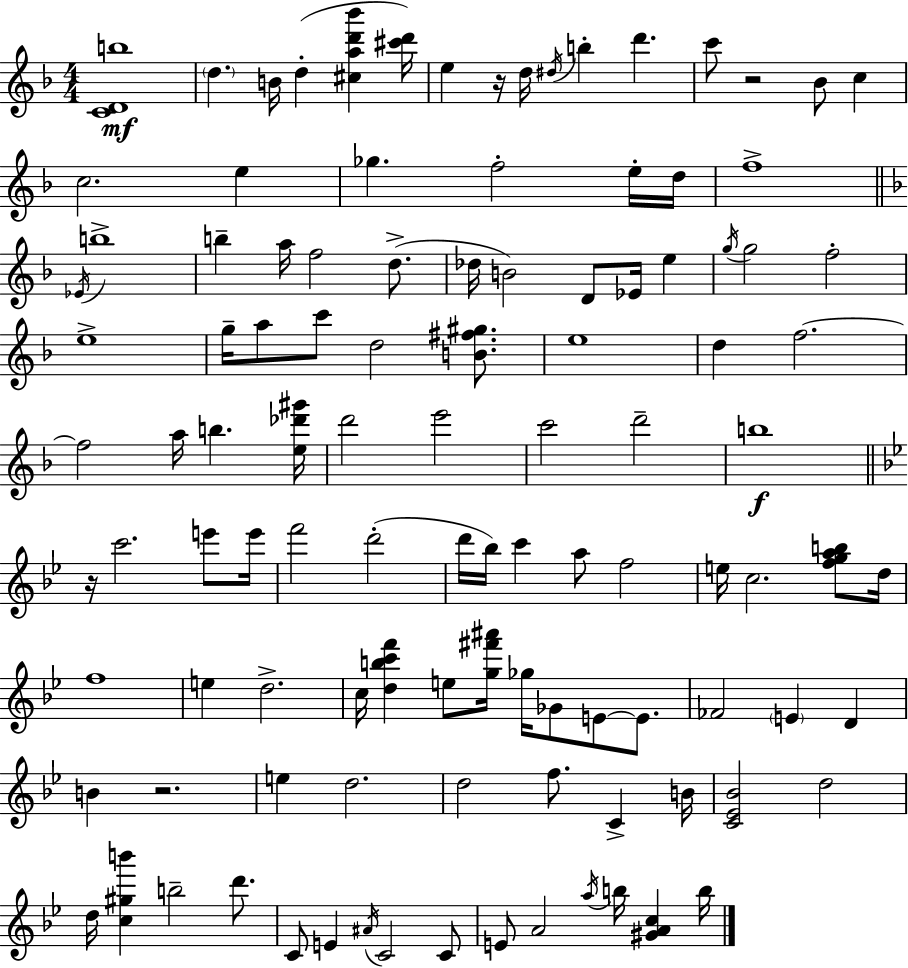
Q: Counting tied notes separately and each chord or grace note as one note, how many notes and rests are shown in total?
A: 109